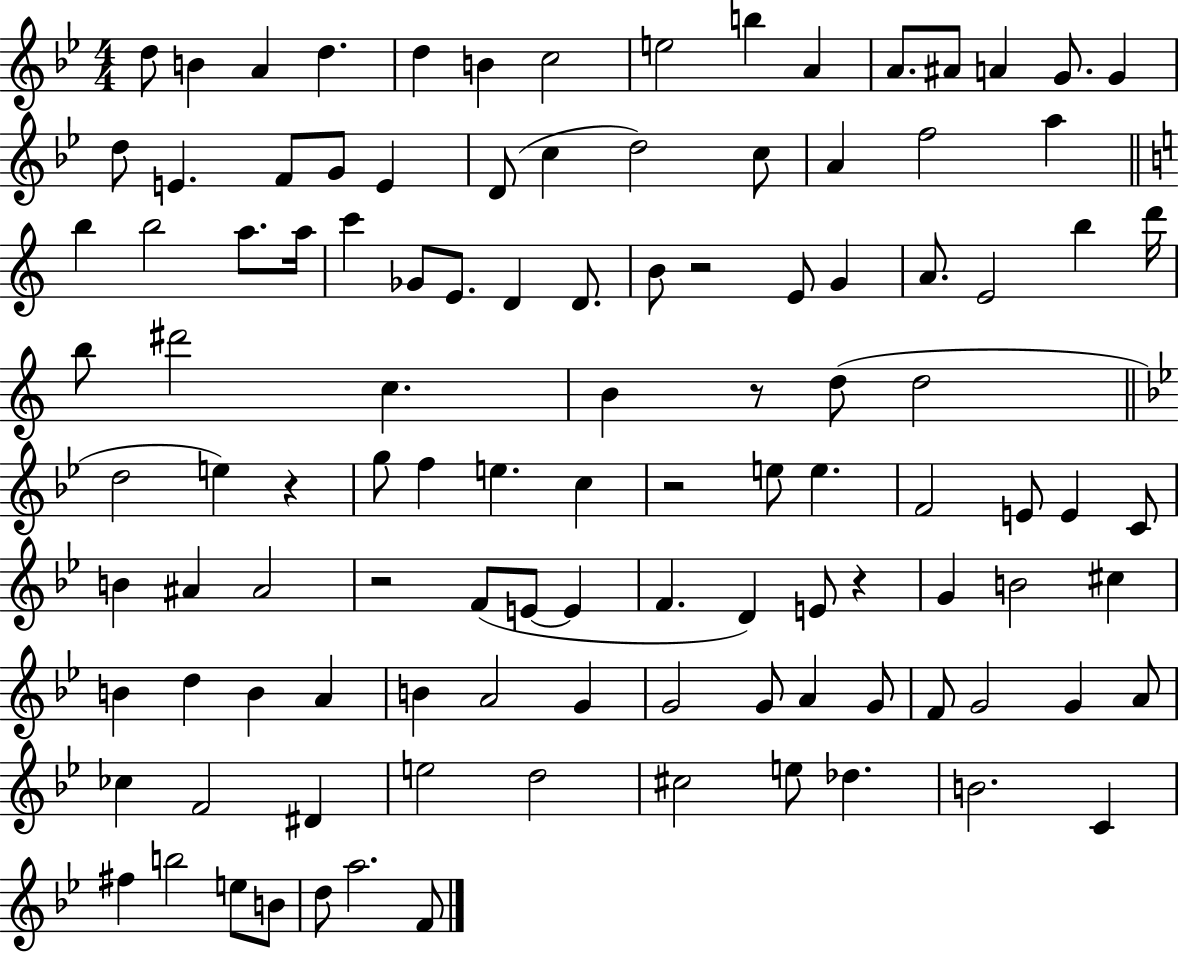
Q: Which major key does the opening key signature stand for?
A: Bb major